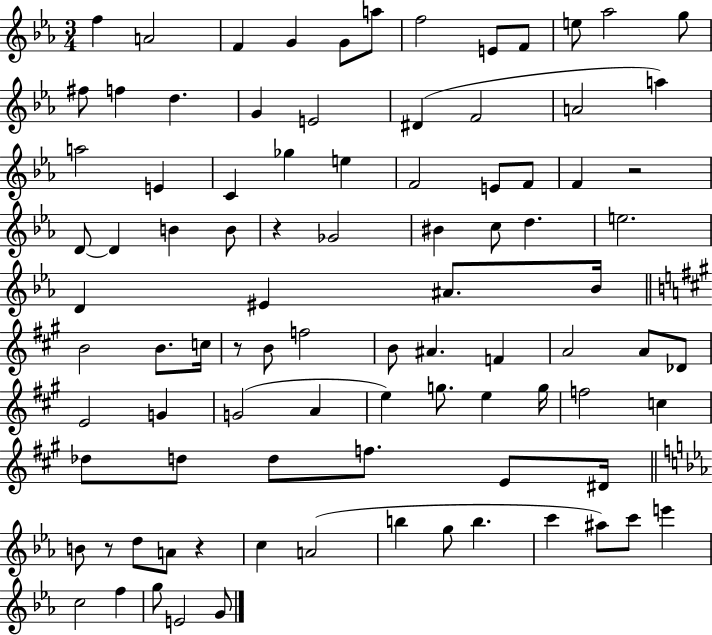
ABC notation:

X:1
T:
M:3/4
L:1/8
K:Eb
f2 =A4 | F2 G2 G =a | f4 =E F | =e a4 g |
^f =f2 d3 | G2 =E4 | (^D2 F4 | =A4 =a2) |
=a4 =E2 | C2 _g2 =e2 | F4 =E F | F2 z4 |
D- D2 =B2 =B | z2 _G4 | ^B2 c d3 | =e6 |
D2 ^E2 ^A3/2 B/2 ||
K:A
B4 B3/2 =c/2 | z B =f4 | B ^A3 =F2 | A4 A _D |
E4 =G2 | (=G4 A2 | e2) =g3/2 e2 =g/2 | =f4 =c2 |
_d =d =d =f3/2 E ^D/2 ||
K:Eb
=B z d =A z2 | c2 (=A4 | =b2 g =b3 | c'2 ^a) c' =e'2 |
c4 f2 | g =E4 G |]